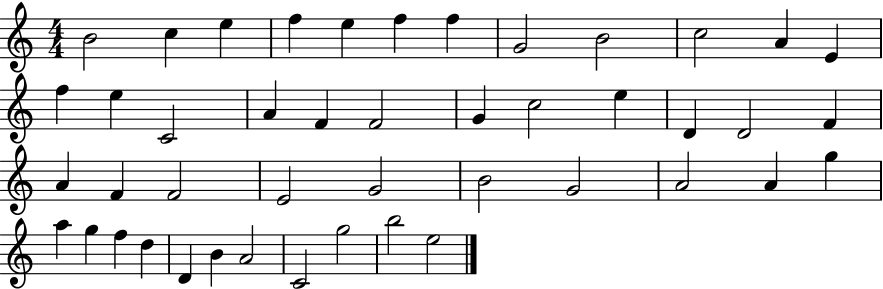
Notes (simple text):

B4/h C5/q E5/q F5/q E5/q F5/q F5/q G4/h B4/h C5/h A4/q E4/q F5/q E5/q C4/h A4/q F4/q F4/h G4/q C5/h E5/q D4/q D4/h F4/q A4/q F4/q F4/h E4/h G4/h B4/h G4/h A4/h A4/q G5/q A5/q G5/q F5/q D5/q D4/q B4/q A4/h C4/h G5/h B5/h E5/h